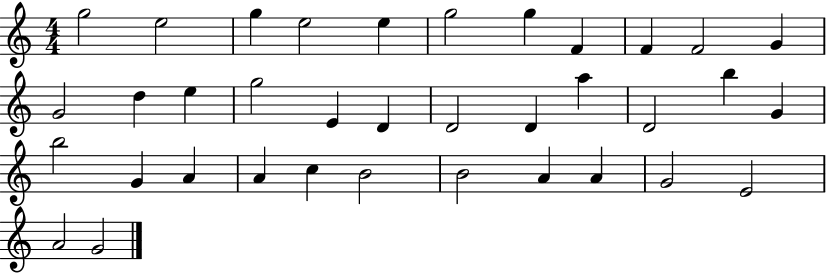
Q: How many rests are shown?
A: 0